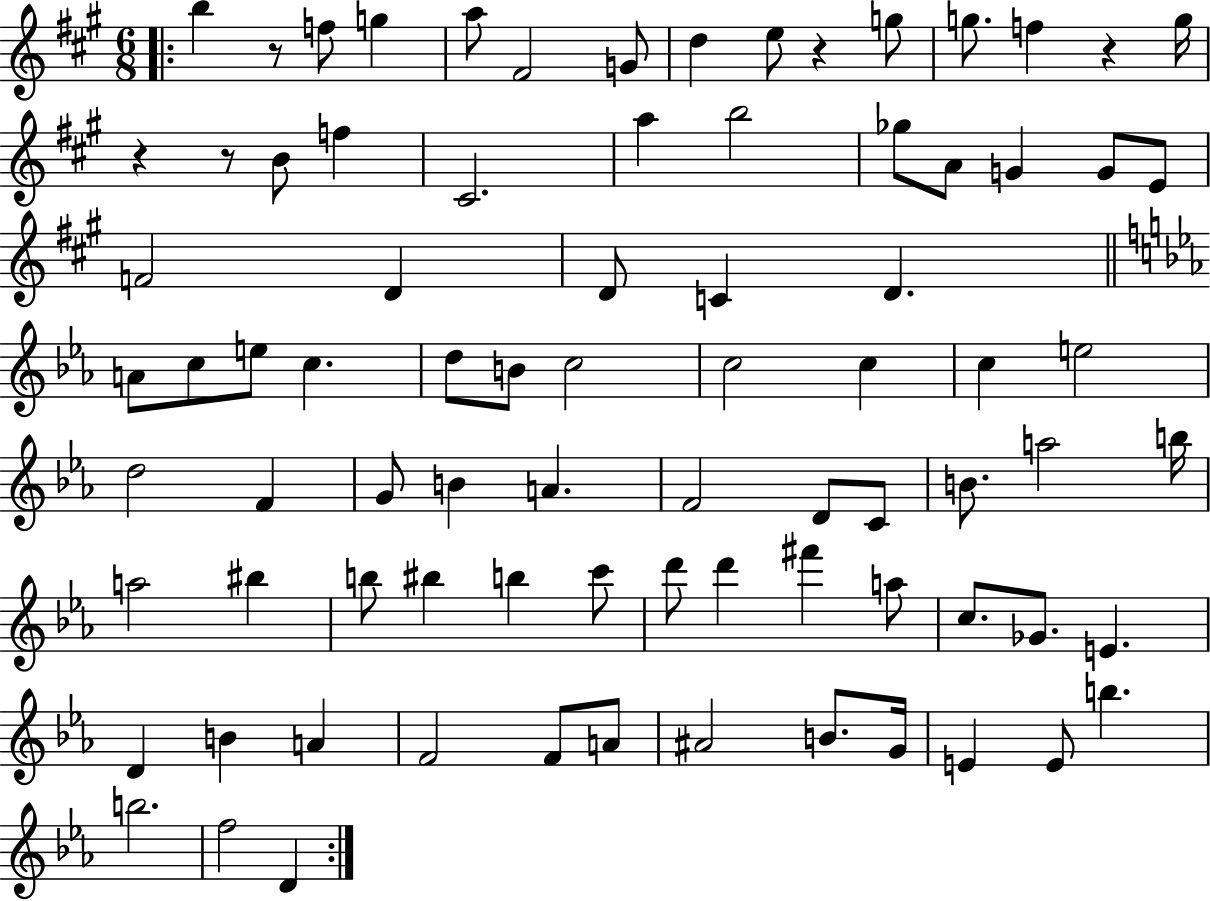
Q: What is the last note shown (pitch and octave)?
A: D4